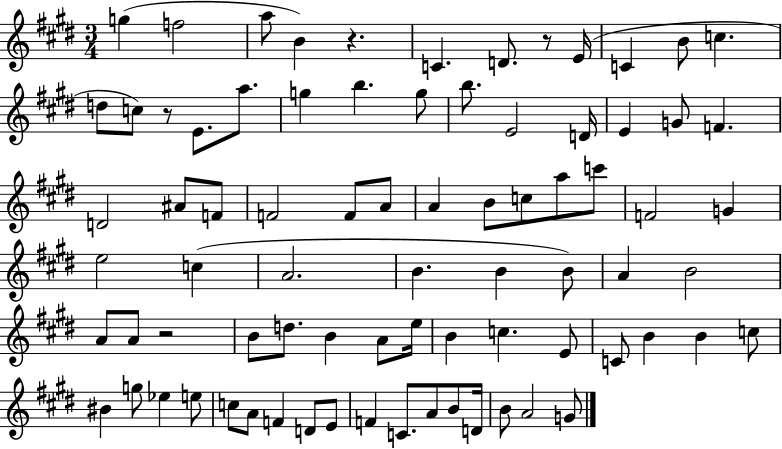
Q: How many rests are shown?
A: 4